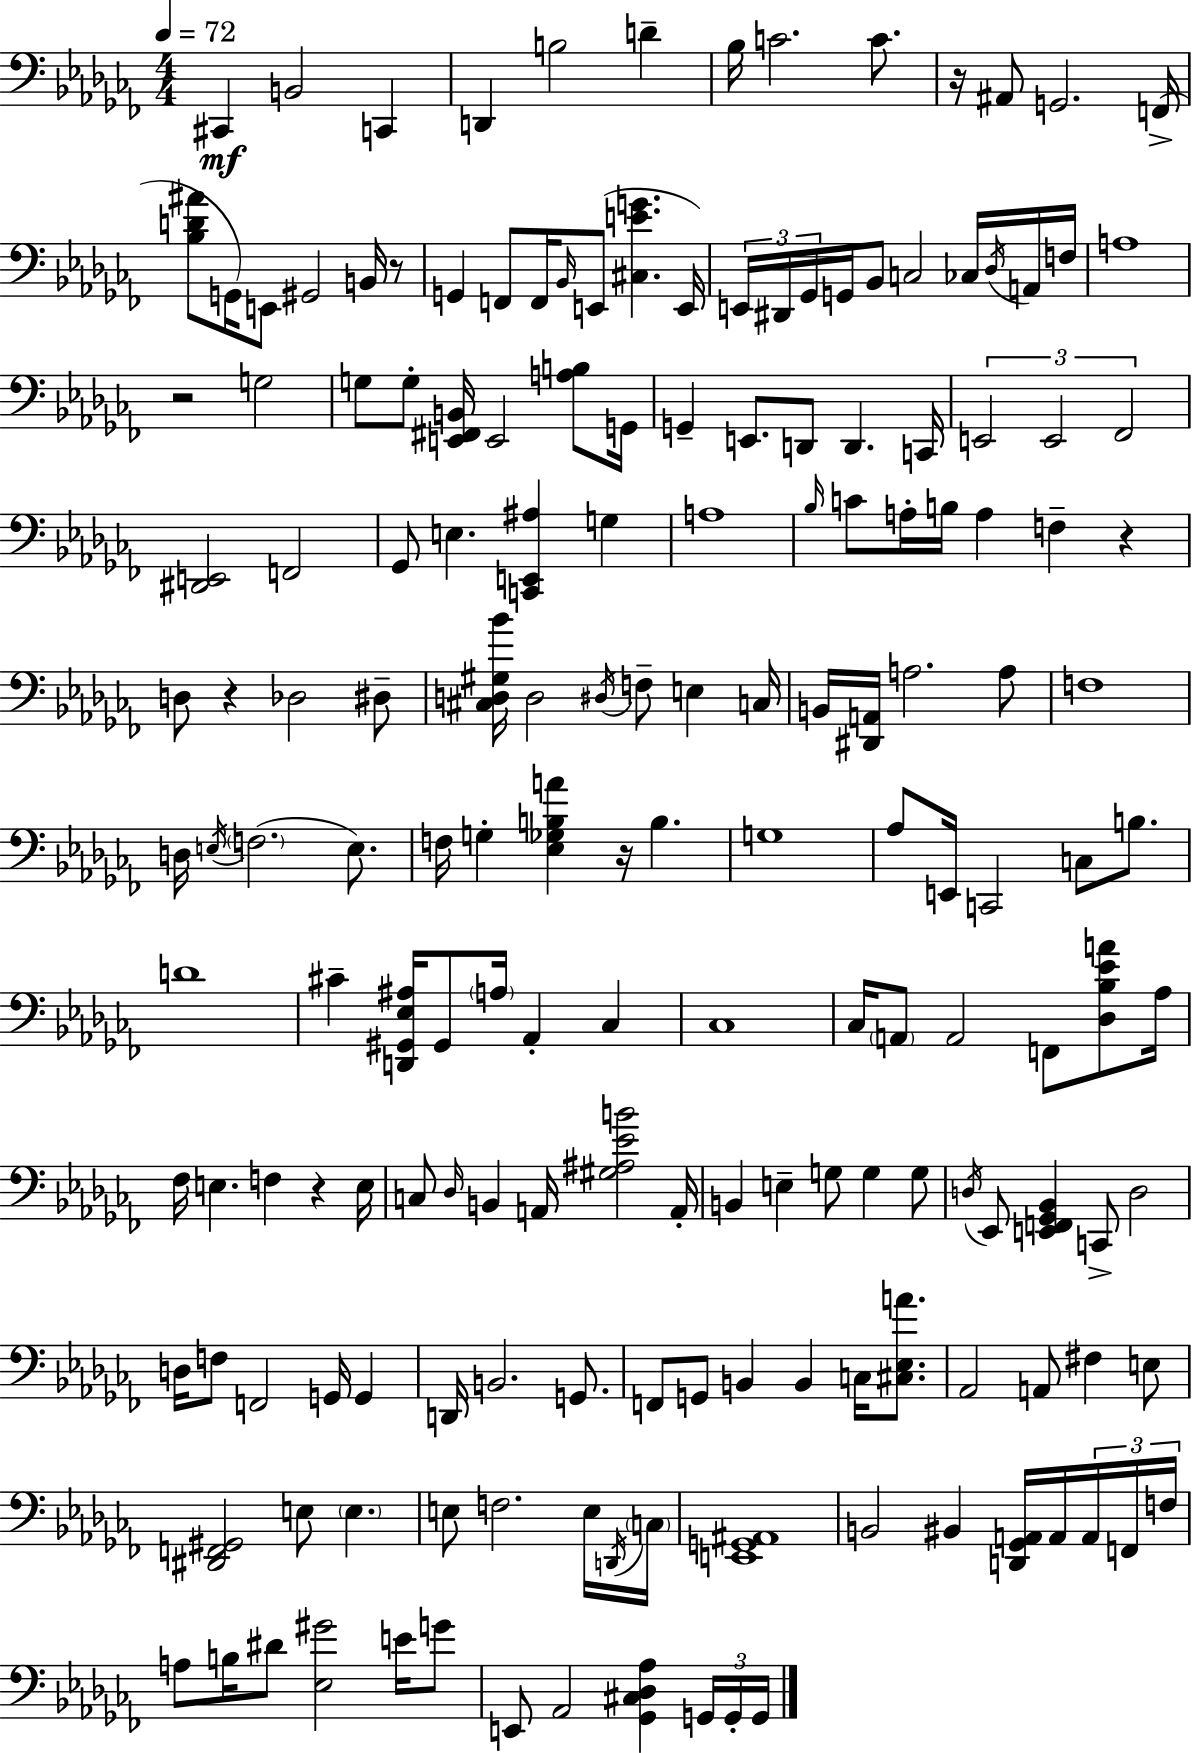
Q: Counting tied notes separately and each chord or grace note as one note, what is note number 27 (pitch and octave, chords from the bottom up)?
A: Gb2